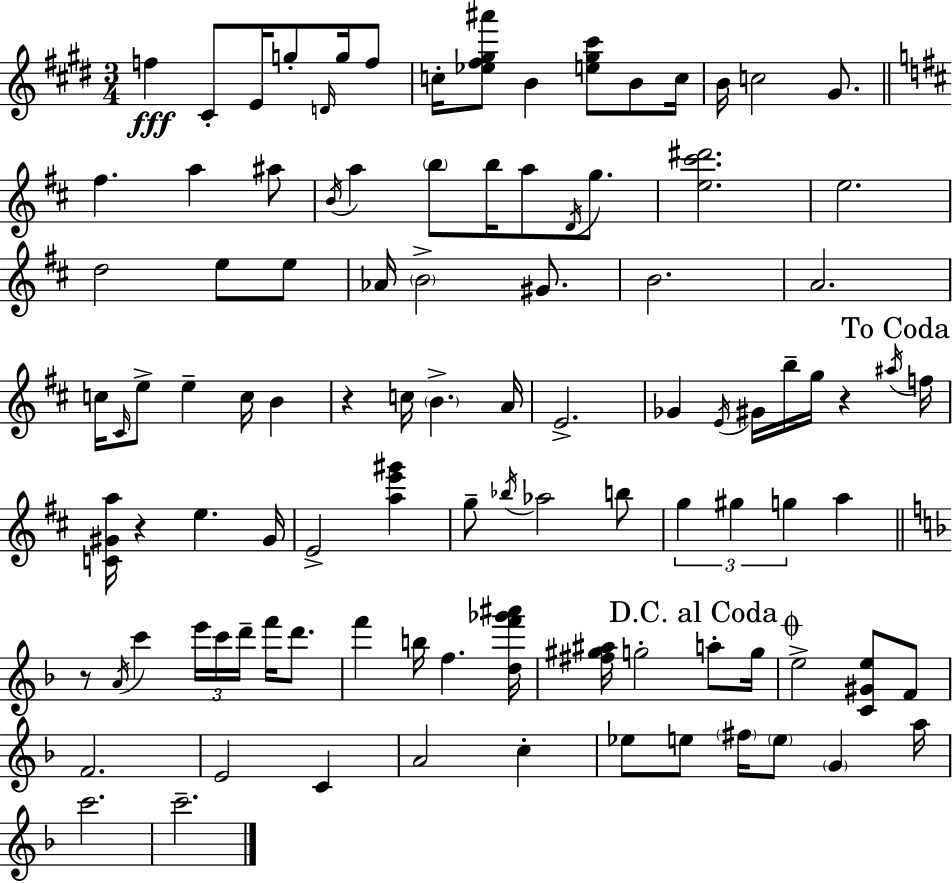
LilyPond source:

{
  \clef treble
  \numericTimeSignature
  \time 3/4
  \key e \major
  f''4\fff cis'8-. e'16 g''8-. \grace { d'16 } g''16 f''8 | c''16-. <ees'' fis'' gis'' ais'''>8 b'4 <e'' gis'' cis'''>8 b'8 c''16 | b'16 c''2 gis'8. | \bar "||" \break \key d \major fis''4. a''4 ais''8 | \acciaccatura { b'16 } a''4 \parenthesize b''8 b''16 a''8 \acciaccatura { d'16 } g''8. | <e'' cis''' dis'''>2. | e''2. | \break d''2 e''8 e''8 | aes'16 \parenthesize b'2-> gis'8. | b'2. | a'2. | \break c''16 \grace { cis'16 } e''8-> e''4-- c''16 b'4 | r4 c''16 \parenthesize b'4.-> a'16 | e'2.-> | ges'4 \acciaccatura { e'16 } gis'16 b''16-- g''16 r4 \acciaccatura { ais''16 } f''16 | \break \once \override Score.RehearsalMark.break-visibility = #begin-of-line-invisible \once \override Score.RehearsalMark.self-alignment-X = #RIGHT \mark "To Coda" <c' gis' a''>16 r4 e''4. gis'16 | e'2-> <a'' e''' gis'''>4 | g''8-- \acciaccatura { bes''16 } aes''2 b''8 | \tuplet 3/2 { g''4 gis''4 g''4 } a''4 | \break \bar "||" \break \key d \minor r8 \acciaccatura { a'16 } c'''4 \tuplet 3/2 { e'''16 c'''16 d'''16-- } f'''16 d'''8. | f'''4 b''16 f''4. <d'' f''' ges''' ais'''>16 | <fis'' gis'' ais''>16 g''2-. a''8-. g''16 | \once \override Score.RehearsalMark.break-visibility = #begin-of-line-invisible \once \override Score.RehearsalMark.self-alignment-X = #RIGHT \mark "D.C. al Coda" <>^\markup { \musicglyph "scripts.coda" } e''2-> <c' gis' e''>8 f'8 | \break f'2. | e'2 c'4 | a'2 c''4-. | ees''8 e''8 \parenthesize fis''16 \parenthesize e''8 \parenthesize g'4 a''16 | \break c'''2. | c'''2.-- | \bar "|."
}